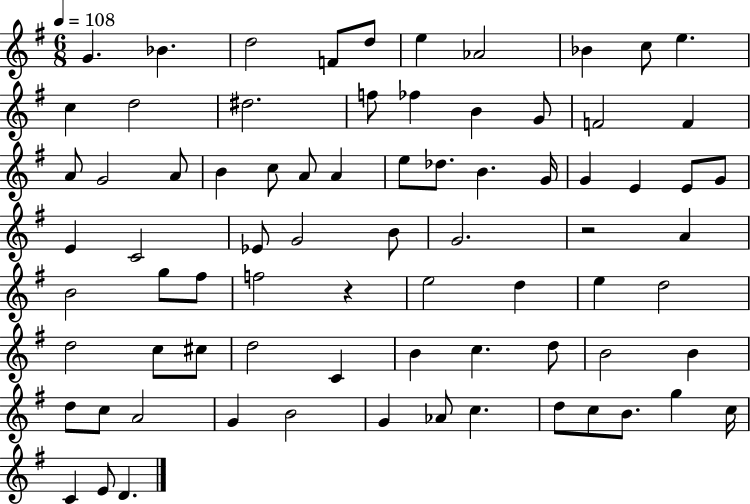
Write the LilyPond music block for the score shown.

{
  \clef treble
  \numericTimeSignature
  \time 6/8
  \key g \major
  \tempo 4 = 108
  g'4. bes'4. | d''2 f'8 d''8 | e''4 aes'2 | bes'4 c''8 e''4. | \break c''4 d''2 | dis''2. | f''8 fes''4 b'4 g'8 | f'2 f'4 | \break a'8 g'2 a'8 | b'4 c''8 a'8 a'4 | e''8 des''8. b'4. g'16 | g'4 e'4 e'8 g'8 | \break e'4 c'2 | ees'8 g'2 b'8 | g'2. | r2 a'4 | \break b'2 g''8 fis''8 | f''2 r4 | e''2 d''4 | e''4 d''2 | \break d''2 c''8 cis''8 | d''2 c'4 | b'4 c''4. d''8 | b'2 b'4 | \break d''8 c''8 a'2 | g'4 b'2 | g'4 aes'8 c''4. | d''8 c''8 b'8. g''4 c''16 | \break c'4 e'8 d'4. | \bar "|."
}